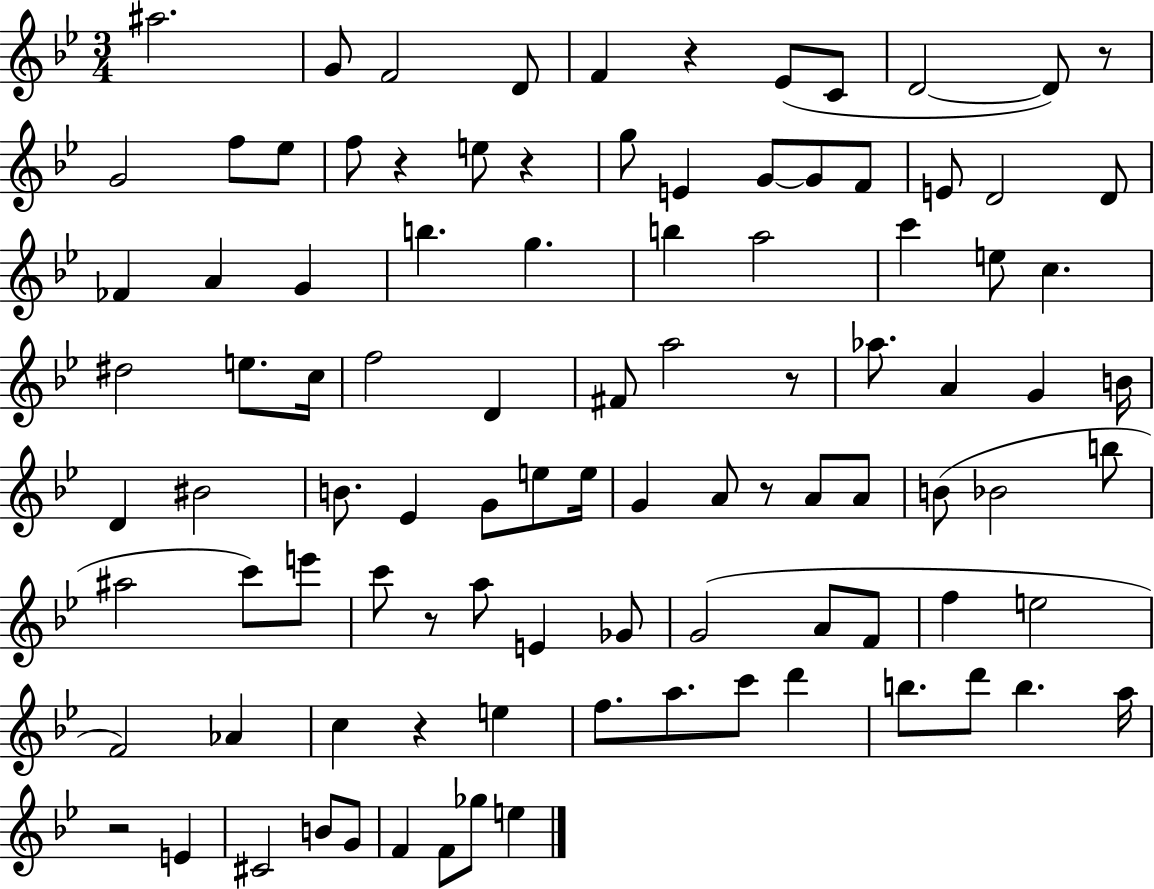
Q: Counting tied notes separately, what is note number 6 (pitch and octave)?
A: Eb4